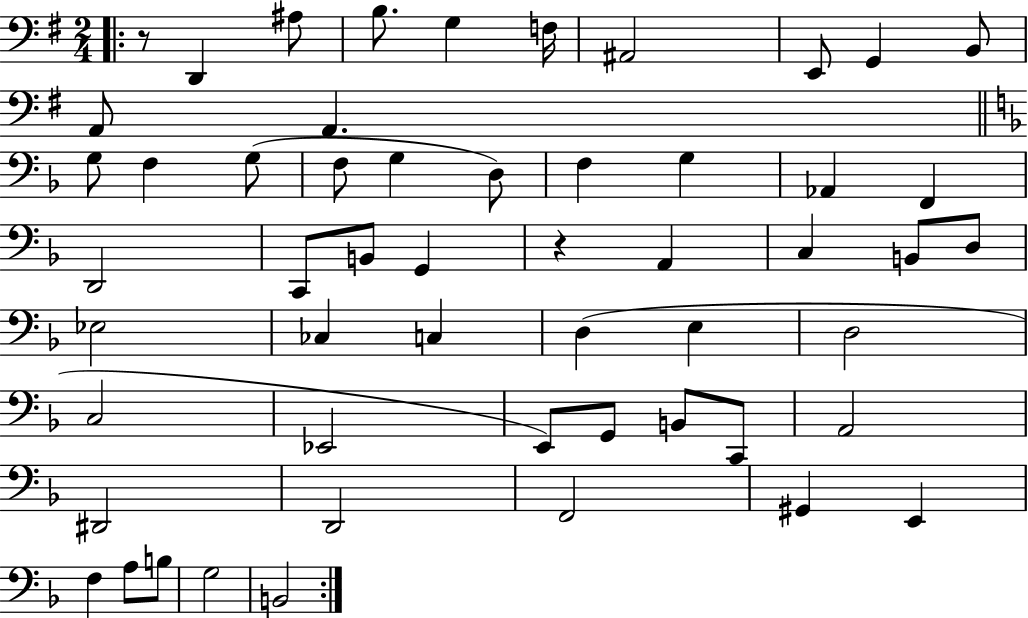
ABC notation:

X:1
T:
M:2/4
L:1/8
K:G clef=bass
|: z D,,2 ^A, | B,3/2 G,2 =F,/2 | ^A,,4 | E,, G,,2 B,, |
A,, A,,3 ||
K:Dm clef=bass
G, F,2 (G, | F, G,2 D,) | F,2 G,2 | _A,,2 F,,2 |
D,,4 | C,, =B,, G,,2 | z2 A,,2 | C,2 =B,, D, |
_E,4 | _C,2 =C,2 | (D,2 E,2 | D,4 |
C,4 | _E,,4 | E,,) G,, =B,, C,, | A,,4 |
^D,,4 | D,,4 | F,,4 | ^G,,2 E,,2 |
F,2 A, =B, | G,4 | =B,,4 :|